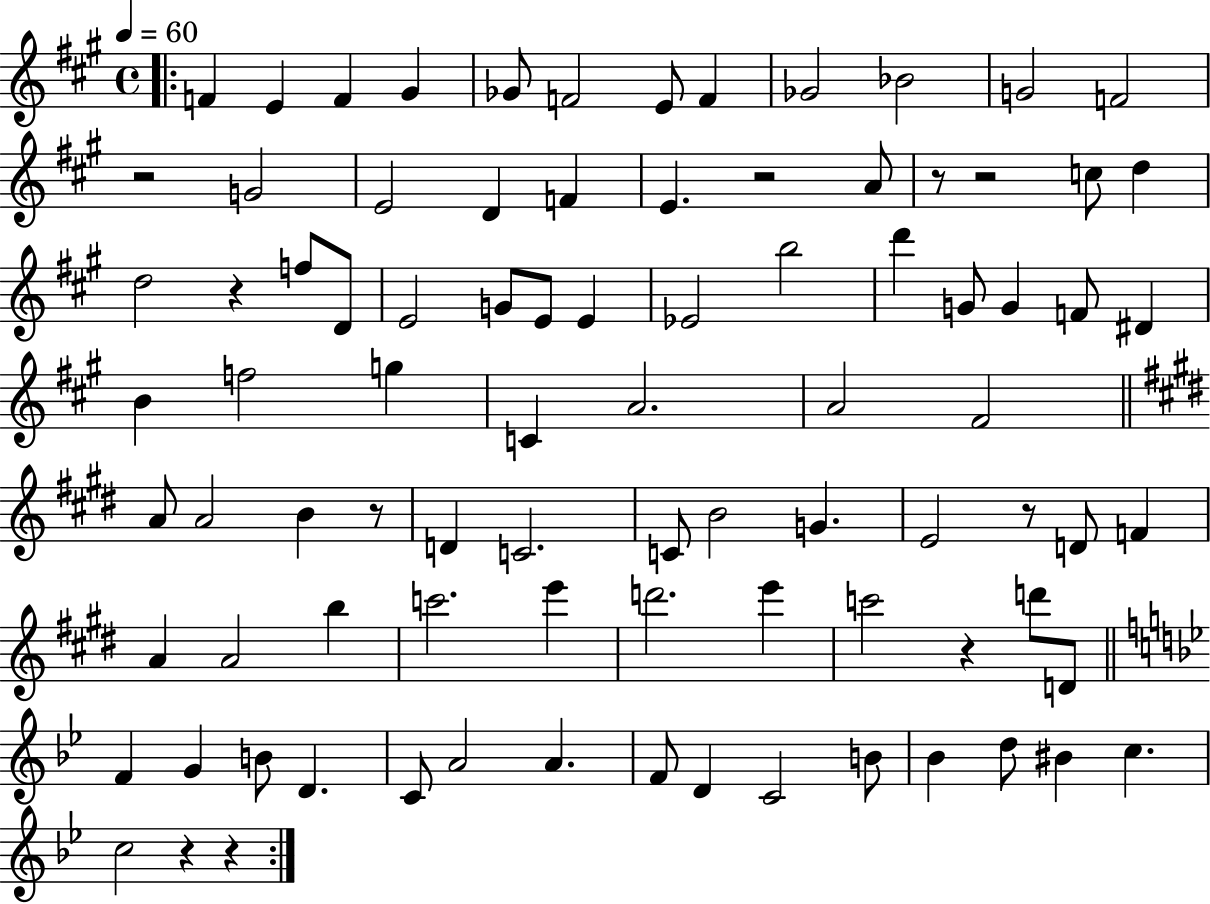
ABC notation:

X:1
T:
M:C
L:1/8
Q:1/4=60
K:A
|: =F2 E2 =F2 G2 | _G =F4 E =F2 | _G4 _B4 | =G4 =F4 |
z4 =G4 | E4 D2 =F2 | E3 z4 A | z z4 =c d2 |
d4 z2 =f D | E4 =G E E2 | _E4 b4 | d'2 =G =G2 =F ^D2 |
B2 =f4 =g2 | =C2 A6 | A4 F4 ||
K:E
A A4 B2 z | =D2 =C6 | =C B4 =G3 | E4 z =D =F2 |
A2 A4 b2 | =c'6 e'2 | =d'6 e'2 | =c'4 z2 =d' =D ||
K:Bb
F2 G2 =B D3 | C A4 A3 | F D2 C4 =B | B2 d ^B2 c3 |
c4 z2 z2 :|